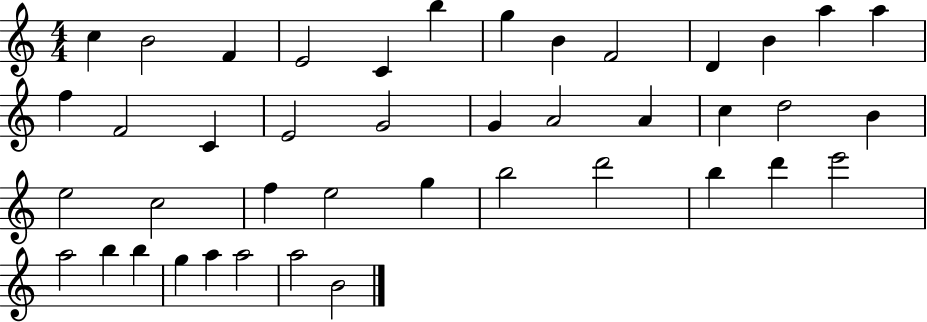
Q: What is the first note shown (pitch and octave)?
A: C5